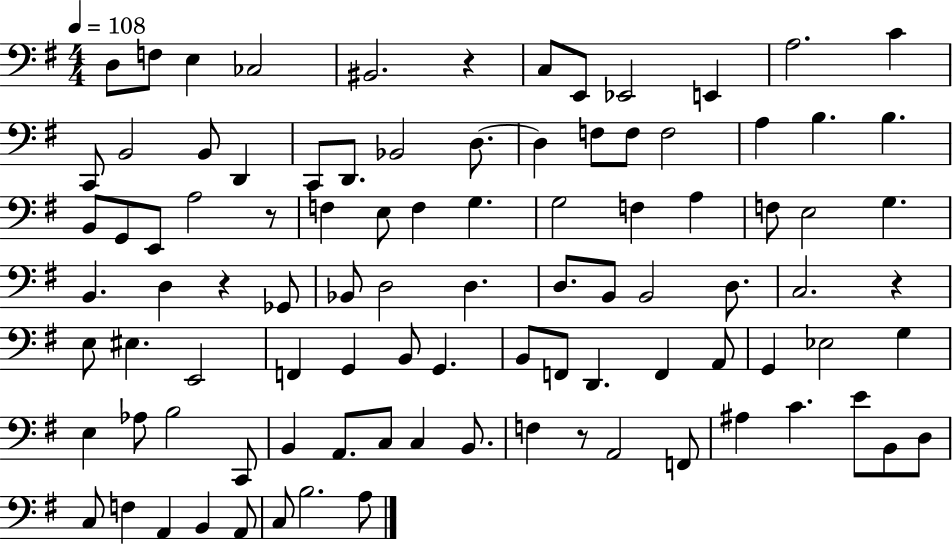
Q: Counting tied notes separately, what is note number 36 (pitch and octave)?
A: F3